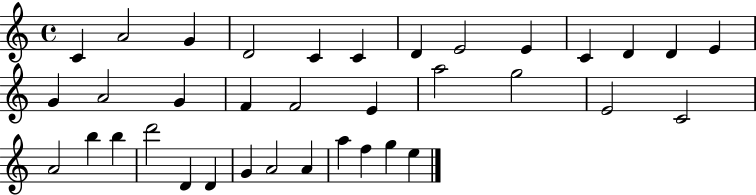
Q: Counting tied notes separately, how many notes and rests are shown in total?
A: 36